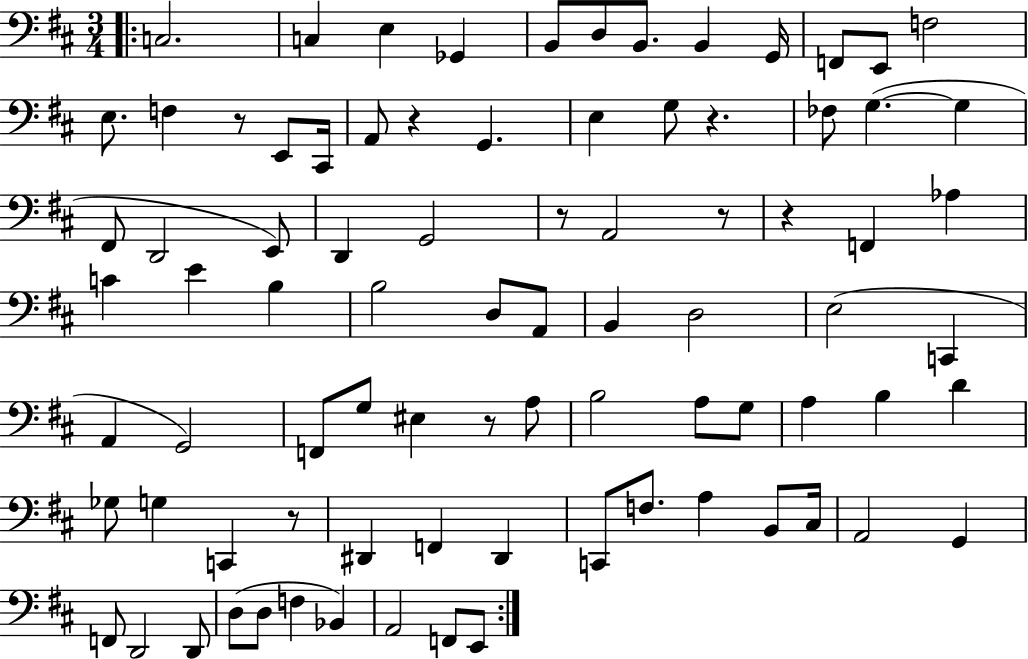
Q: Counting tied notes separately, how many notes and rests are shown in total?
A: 84